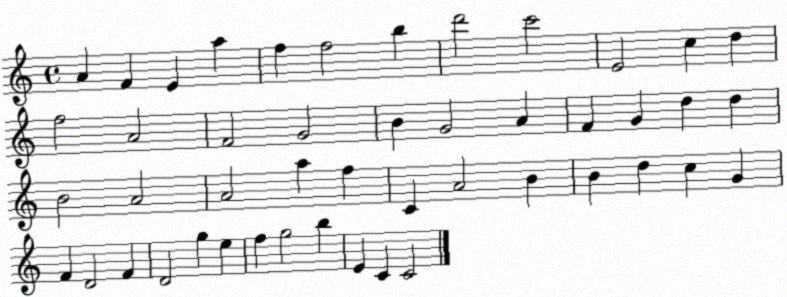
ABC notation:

X:1
T:
M:C
L:1/8
K:C
A2 F2 E2 a2 | f2 f4 b2 | d'4 c'4 | E4 c2 d2 |
f4 A4 | F4 G4 | B2 G4 A2 | F2 G2 d2 d2 |
B4 A4 | A4 a2 f2 | C2 A4 B2 | B2 d2 c2 G2 |
F2 D4 F2 | D4 g2 e2 | f2 g4 b2 | E2 C2 C4 |]